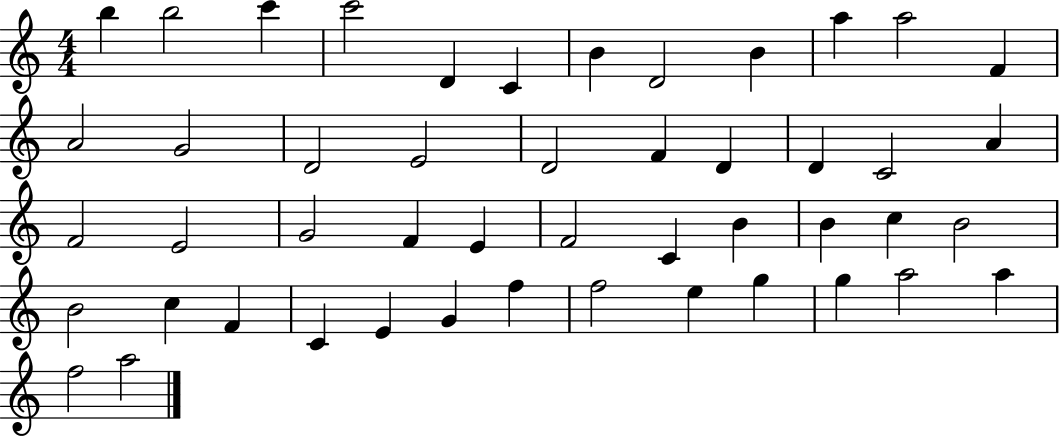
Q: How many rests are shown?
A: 0